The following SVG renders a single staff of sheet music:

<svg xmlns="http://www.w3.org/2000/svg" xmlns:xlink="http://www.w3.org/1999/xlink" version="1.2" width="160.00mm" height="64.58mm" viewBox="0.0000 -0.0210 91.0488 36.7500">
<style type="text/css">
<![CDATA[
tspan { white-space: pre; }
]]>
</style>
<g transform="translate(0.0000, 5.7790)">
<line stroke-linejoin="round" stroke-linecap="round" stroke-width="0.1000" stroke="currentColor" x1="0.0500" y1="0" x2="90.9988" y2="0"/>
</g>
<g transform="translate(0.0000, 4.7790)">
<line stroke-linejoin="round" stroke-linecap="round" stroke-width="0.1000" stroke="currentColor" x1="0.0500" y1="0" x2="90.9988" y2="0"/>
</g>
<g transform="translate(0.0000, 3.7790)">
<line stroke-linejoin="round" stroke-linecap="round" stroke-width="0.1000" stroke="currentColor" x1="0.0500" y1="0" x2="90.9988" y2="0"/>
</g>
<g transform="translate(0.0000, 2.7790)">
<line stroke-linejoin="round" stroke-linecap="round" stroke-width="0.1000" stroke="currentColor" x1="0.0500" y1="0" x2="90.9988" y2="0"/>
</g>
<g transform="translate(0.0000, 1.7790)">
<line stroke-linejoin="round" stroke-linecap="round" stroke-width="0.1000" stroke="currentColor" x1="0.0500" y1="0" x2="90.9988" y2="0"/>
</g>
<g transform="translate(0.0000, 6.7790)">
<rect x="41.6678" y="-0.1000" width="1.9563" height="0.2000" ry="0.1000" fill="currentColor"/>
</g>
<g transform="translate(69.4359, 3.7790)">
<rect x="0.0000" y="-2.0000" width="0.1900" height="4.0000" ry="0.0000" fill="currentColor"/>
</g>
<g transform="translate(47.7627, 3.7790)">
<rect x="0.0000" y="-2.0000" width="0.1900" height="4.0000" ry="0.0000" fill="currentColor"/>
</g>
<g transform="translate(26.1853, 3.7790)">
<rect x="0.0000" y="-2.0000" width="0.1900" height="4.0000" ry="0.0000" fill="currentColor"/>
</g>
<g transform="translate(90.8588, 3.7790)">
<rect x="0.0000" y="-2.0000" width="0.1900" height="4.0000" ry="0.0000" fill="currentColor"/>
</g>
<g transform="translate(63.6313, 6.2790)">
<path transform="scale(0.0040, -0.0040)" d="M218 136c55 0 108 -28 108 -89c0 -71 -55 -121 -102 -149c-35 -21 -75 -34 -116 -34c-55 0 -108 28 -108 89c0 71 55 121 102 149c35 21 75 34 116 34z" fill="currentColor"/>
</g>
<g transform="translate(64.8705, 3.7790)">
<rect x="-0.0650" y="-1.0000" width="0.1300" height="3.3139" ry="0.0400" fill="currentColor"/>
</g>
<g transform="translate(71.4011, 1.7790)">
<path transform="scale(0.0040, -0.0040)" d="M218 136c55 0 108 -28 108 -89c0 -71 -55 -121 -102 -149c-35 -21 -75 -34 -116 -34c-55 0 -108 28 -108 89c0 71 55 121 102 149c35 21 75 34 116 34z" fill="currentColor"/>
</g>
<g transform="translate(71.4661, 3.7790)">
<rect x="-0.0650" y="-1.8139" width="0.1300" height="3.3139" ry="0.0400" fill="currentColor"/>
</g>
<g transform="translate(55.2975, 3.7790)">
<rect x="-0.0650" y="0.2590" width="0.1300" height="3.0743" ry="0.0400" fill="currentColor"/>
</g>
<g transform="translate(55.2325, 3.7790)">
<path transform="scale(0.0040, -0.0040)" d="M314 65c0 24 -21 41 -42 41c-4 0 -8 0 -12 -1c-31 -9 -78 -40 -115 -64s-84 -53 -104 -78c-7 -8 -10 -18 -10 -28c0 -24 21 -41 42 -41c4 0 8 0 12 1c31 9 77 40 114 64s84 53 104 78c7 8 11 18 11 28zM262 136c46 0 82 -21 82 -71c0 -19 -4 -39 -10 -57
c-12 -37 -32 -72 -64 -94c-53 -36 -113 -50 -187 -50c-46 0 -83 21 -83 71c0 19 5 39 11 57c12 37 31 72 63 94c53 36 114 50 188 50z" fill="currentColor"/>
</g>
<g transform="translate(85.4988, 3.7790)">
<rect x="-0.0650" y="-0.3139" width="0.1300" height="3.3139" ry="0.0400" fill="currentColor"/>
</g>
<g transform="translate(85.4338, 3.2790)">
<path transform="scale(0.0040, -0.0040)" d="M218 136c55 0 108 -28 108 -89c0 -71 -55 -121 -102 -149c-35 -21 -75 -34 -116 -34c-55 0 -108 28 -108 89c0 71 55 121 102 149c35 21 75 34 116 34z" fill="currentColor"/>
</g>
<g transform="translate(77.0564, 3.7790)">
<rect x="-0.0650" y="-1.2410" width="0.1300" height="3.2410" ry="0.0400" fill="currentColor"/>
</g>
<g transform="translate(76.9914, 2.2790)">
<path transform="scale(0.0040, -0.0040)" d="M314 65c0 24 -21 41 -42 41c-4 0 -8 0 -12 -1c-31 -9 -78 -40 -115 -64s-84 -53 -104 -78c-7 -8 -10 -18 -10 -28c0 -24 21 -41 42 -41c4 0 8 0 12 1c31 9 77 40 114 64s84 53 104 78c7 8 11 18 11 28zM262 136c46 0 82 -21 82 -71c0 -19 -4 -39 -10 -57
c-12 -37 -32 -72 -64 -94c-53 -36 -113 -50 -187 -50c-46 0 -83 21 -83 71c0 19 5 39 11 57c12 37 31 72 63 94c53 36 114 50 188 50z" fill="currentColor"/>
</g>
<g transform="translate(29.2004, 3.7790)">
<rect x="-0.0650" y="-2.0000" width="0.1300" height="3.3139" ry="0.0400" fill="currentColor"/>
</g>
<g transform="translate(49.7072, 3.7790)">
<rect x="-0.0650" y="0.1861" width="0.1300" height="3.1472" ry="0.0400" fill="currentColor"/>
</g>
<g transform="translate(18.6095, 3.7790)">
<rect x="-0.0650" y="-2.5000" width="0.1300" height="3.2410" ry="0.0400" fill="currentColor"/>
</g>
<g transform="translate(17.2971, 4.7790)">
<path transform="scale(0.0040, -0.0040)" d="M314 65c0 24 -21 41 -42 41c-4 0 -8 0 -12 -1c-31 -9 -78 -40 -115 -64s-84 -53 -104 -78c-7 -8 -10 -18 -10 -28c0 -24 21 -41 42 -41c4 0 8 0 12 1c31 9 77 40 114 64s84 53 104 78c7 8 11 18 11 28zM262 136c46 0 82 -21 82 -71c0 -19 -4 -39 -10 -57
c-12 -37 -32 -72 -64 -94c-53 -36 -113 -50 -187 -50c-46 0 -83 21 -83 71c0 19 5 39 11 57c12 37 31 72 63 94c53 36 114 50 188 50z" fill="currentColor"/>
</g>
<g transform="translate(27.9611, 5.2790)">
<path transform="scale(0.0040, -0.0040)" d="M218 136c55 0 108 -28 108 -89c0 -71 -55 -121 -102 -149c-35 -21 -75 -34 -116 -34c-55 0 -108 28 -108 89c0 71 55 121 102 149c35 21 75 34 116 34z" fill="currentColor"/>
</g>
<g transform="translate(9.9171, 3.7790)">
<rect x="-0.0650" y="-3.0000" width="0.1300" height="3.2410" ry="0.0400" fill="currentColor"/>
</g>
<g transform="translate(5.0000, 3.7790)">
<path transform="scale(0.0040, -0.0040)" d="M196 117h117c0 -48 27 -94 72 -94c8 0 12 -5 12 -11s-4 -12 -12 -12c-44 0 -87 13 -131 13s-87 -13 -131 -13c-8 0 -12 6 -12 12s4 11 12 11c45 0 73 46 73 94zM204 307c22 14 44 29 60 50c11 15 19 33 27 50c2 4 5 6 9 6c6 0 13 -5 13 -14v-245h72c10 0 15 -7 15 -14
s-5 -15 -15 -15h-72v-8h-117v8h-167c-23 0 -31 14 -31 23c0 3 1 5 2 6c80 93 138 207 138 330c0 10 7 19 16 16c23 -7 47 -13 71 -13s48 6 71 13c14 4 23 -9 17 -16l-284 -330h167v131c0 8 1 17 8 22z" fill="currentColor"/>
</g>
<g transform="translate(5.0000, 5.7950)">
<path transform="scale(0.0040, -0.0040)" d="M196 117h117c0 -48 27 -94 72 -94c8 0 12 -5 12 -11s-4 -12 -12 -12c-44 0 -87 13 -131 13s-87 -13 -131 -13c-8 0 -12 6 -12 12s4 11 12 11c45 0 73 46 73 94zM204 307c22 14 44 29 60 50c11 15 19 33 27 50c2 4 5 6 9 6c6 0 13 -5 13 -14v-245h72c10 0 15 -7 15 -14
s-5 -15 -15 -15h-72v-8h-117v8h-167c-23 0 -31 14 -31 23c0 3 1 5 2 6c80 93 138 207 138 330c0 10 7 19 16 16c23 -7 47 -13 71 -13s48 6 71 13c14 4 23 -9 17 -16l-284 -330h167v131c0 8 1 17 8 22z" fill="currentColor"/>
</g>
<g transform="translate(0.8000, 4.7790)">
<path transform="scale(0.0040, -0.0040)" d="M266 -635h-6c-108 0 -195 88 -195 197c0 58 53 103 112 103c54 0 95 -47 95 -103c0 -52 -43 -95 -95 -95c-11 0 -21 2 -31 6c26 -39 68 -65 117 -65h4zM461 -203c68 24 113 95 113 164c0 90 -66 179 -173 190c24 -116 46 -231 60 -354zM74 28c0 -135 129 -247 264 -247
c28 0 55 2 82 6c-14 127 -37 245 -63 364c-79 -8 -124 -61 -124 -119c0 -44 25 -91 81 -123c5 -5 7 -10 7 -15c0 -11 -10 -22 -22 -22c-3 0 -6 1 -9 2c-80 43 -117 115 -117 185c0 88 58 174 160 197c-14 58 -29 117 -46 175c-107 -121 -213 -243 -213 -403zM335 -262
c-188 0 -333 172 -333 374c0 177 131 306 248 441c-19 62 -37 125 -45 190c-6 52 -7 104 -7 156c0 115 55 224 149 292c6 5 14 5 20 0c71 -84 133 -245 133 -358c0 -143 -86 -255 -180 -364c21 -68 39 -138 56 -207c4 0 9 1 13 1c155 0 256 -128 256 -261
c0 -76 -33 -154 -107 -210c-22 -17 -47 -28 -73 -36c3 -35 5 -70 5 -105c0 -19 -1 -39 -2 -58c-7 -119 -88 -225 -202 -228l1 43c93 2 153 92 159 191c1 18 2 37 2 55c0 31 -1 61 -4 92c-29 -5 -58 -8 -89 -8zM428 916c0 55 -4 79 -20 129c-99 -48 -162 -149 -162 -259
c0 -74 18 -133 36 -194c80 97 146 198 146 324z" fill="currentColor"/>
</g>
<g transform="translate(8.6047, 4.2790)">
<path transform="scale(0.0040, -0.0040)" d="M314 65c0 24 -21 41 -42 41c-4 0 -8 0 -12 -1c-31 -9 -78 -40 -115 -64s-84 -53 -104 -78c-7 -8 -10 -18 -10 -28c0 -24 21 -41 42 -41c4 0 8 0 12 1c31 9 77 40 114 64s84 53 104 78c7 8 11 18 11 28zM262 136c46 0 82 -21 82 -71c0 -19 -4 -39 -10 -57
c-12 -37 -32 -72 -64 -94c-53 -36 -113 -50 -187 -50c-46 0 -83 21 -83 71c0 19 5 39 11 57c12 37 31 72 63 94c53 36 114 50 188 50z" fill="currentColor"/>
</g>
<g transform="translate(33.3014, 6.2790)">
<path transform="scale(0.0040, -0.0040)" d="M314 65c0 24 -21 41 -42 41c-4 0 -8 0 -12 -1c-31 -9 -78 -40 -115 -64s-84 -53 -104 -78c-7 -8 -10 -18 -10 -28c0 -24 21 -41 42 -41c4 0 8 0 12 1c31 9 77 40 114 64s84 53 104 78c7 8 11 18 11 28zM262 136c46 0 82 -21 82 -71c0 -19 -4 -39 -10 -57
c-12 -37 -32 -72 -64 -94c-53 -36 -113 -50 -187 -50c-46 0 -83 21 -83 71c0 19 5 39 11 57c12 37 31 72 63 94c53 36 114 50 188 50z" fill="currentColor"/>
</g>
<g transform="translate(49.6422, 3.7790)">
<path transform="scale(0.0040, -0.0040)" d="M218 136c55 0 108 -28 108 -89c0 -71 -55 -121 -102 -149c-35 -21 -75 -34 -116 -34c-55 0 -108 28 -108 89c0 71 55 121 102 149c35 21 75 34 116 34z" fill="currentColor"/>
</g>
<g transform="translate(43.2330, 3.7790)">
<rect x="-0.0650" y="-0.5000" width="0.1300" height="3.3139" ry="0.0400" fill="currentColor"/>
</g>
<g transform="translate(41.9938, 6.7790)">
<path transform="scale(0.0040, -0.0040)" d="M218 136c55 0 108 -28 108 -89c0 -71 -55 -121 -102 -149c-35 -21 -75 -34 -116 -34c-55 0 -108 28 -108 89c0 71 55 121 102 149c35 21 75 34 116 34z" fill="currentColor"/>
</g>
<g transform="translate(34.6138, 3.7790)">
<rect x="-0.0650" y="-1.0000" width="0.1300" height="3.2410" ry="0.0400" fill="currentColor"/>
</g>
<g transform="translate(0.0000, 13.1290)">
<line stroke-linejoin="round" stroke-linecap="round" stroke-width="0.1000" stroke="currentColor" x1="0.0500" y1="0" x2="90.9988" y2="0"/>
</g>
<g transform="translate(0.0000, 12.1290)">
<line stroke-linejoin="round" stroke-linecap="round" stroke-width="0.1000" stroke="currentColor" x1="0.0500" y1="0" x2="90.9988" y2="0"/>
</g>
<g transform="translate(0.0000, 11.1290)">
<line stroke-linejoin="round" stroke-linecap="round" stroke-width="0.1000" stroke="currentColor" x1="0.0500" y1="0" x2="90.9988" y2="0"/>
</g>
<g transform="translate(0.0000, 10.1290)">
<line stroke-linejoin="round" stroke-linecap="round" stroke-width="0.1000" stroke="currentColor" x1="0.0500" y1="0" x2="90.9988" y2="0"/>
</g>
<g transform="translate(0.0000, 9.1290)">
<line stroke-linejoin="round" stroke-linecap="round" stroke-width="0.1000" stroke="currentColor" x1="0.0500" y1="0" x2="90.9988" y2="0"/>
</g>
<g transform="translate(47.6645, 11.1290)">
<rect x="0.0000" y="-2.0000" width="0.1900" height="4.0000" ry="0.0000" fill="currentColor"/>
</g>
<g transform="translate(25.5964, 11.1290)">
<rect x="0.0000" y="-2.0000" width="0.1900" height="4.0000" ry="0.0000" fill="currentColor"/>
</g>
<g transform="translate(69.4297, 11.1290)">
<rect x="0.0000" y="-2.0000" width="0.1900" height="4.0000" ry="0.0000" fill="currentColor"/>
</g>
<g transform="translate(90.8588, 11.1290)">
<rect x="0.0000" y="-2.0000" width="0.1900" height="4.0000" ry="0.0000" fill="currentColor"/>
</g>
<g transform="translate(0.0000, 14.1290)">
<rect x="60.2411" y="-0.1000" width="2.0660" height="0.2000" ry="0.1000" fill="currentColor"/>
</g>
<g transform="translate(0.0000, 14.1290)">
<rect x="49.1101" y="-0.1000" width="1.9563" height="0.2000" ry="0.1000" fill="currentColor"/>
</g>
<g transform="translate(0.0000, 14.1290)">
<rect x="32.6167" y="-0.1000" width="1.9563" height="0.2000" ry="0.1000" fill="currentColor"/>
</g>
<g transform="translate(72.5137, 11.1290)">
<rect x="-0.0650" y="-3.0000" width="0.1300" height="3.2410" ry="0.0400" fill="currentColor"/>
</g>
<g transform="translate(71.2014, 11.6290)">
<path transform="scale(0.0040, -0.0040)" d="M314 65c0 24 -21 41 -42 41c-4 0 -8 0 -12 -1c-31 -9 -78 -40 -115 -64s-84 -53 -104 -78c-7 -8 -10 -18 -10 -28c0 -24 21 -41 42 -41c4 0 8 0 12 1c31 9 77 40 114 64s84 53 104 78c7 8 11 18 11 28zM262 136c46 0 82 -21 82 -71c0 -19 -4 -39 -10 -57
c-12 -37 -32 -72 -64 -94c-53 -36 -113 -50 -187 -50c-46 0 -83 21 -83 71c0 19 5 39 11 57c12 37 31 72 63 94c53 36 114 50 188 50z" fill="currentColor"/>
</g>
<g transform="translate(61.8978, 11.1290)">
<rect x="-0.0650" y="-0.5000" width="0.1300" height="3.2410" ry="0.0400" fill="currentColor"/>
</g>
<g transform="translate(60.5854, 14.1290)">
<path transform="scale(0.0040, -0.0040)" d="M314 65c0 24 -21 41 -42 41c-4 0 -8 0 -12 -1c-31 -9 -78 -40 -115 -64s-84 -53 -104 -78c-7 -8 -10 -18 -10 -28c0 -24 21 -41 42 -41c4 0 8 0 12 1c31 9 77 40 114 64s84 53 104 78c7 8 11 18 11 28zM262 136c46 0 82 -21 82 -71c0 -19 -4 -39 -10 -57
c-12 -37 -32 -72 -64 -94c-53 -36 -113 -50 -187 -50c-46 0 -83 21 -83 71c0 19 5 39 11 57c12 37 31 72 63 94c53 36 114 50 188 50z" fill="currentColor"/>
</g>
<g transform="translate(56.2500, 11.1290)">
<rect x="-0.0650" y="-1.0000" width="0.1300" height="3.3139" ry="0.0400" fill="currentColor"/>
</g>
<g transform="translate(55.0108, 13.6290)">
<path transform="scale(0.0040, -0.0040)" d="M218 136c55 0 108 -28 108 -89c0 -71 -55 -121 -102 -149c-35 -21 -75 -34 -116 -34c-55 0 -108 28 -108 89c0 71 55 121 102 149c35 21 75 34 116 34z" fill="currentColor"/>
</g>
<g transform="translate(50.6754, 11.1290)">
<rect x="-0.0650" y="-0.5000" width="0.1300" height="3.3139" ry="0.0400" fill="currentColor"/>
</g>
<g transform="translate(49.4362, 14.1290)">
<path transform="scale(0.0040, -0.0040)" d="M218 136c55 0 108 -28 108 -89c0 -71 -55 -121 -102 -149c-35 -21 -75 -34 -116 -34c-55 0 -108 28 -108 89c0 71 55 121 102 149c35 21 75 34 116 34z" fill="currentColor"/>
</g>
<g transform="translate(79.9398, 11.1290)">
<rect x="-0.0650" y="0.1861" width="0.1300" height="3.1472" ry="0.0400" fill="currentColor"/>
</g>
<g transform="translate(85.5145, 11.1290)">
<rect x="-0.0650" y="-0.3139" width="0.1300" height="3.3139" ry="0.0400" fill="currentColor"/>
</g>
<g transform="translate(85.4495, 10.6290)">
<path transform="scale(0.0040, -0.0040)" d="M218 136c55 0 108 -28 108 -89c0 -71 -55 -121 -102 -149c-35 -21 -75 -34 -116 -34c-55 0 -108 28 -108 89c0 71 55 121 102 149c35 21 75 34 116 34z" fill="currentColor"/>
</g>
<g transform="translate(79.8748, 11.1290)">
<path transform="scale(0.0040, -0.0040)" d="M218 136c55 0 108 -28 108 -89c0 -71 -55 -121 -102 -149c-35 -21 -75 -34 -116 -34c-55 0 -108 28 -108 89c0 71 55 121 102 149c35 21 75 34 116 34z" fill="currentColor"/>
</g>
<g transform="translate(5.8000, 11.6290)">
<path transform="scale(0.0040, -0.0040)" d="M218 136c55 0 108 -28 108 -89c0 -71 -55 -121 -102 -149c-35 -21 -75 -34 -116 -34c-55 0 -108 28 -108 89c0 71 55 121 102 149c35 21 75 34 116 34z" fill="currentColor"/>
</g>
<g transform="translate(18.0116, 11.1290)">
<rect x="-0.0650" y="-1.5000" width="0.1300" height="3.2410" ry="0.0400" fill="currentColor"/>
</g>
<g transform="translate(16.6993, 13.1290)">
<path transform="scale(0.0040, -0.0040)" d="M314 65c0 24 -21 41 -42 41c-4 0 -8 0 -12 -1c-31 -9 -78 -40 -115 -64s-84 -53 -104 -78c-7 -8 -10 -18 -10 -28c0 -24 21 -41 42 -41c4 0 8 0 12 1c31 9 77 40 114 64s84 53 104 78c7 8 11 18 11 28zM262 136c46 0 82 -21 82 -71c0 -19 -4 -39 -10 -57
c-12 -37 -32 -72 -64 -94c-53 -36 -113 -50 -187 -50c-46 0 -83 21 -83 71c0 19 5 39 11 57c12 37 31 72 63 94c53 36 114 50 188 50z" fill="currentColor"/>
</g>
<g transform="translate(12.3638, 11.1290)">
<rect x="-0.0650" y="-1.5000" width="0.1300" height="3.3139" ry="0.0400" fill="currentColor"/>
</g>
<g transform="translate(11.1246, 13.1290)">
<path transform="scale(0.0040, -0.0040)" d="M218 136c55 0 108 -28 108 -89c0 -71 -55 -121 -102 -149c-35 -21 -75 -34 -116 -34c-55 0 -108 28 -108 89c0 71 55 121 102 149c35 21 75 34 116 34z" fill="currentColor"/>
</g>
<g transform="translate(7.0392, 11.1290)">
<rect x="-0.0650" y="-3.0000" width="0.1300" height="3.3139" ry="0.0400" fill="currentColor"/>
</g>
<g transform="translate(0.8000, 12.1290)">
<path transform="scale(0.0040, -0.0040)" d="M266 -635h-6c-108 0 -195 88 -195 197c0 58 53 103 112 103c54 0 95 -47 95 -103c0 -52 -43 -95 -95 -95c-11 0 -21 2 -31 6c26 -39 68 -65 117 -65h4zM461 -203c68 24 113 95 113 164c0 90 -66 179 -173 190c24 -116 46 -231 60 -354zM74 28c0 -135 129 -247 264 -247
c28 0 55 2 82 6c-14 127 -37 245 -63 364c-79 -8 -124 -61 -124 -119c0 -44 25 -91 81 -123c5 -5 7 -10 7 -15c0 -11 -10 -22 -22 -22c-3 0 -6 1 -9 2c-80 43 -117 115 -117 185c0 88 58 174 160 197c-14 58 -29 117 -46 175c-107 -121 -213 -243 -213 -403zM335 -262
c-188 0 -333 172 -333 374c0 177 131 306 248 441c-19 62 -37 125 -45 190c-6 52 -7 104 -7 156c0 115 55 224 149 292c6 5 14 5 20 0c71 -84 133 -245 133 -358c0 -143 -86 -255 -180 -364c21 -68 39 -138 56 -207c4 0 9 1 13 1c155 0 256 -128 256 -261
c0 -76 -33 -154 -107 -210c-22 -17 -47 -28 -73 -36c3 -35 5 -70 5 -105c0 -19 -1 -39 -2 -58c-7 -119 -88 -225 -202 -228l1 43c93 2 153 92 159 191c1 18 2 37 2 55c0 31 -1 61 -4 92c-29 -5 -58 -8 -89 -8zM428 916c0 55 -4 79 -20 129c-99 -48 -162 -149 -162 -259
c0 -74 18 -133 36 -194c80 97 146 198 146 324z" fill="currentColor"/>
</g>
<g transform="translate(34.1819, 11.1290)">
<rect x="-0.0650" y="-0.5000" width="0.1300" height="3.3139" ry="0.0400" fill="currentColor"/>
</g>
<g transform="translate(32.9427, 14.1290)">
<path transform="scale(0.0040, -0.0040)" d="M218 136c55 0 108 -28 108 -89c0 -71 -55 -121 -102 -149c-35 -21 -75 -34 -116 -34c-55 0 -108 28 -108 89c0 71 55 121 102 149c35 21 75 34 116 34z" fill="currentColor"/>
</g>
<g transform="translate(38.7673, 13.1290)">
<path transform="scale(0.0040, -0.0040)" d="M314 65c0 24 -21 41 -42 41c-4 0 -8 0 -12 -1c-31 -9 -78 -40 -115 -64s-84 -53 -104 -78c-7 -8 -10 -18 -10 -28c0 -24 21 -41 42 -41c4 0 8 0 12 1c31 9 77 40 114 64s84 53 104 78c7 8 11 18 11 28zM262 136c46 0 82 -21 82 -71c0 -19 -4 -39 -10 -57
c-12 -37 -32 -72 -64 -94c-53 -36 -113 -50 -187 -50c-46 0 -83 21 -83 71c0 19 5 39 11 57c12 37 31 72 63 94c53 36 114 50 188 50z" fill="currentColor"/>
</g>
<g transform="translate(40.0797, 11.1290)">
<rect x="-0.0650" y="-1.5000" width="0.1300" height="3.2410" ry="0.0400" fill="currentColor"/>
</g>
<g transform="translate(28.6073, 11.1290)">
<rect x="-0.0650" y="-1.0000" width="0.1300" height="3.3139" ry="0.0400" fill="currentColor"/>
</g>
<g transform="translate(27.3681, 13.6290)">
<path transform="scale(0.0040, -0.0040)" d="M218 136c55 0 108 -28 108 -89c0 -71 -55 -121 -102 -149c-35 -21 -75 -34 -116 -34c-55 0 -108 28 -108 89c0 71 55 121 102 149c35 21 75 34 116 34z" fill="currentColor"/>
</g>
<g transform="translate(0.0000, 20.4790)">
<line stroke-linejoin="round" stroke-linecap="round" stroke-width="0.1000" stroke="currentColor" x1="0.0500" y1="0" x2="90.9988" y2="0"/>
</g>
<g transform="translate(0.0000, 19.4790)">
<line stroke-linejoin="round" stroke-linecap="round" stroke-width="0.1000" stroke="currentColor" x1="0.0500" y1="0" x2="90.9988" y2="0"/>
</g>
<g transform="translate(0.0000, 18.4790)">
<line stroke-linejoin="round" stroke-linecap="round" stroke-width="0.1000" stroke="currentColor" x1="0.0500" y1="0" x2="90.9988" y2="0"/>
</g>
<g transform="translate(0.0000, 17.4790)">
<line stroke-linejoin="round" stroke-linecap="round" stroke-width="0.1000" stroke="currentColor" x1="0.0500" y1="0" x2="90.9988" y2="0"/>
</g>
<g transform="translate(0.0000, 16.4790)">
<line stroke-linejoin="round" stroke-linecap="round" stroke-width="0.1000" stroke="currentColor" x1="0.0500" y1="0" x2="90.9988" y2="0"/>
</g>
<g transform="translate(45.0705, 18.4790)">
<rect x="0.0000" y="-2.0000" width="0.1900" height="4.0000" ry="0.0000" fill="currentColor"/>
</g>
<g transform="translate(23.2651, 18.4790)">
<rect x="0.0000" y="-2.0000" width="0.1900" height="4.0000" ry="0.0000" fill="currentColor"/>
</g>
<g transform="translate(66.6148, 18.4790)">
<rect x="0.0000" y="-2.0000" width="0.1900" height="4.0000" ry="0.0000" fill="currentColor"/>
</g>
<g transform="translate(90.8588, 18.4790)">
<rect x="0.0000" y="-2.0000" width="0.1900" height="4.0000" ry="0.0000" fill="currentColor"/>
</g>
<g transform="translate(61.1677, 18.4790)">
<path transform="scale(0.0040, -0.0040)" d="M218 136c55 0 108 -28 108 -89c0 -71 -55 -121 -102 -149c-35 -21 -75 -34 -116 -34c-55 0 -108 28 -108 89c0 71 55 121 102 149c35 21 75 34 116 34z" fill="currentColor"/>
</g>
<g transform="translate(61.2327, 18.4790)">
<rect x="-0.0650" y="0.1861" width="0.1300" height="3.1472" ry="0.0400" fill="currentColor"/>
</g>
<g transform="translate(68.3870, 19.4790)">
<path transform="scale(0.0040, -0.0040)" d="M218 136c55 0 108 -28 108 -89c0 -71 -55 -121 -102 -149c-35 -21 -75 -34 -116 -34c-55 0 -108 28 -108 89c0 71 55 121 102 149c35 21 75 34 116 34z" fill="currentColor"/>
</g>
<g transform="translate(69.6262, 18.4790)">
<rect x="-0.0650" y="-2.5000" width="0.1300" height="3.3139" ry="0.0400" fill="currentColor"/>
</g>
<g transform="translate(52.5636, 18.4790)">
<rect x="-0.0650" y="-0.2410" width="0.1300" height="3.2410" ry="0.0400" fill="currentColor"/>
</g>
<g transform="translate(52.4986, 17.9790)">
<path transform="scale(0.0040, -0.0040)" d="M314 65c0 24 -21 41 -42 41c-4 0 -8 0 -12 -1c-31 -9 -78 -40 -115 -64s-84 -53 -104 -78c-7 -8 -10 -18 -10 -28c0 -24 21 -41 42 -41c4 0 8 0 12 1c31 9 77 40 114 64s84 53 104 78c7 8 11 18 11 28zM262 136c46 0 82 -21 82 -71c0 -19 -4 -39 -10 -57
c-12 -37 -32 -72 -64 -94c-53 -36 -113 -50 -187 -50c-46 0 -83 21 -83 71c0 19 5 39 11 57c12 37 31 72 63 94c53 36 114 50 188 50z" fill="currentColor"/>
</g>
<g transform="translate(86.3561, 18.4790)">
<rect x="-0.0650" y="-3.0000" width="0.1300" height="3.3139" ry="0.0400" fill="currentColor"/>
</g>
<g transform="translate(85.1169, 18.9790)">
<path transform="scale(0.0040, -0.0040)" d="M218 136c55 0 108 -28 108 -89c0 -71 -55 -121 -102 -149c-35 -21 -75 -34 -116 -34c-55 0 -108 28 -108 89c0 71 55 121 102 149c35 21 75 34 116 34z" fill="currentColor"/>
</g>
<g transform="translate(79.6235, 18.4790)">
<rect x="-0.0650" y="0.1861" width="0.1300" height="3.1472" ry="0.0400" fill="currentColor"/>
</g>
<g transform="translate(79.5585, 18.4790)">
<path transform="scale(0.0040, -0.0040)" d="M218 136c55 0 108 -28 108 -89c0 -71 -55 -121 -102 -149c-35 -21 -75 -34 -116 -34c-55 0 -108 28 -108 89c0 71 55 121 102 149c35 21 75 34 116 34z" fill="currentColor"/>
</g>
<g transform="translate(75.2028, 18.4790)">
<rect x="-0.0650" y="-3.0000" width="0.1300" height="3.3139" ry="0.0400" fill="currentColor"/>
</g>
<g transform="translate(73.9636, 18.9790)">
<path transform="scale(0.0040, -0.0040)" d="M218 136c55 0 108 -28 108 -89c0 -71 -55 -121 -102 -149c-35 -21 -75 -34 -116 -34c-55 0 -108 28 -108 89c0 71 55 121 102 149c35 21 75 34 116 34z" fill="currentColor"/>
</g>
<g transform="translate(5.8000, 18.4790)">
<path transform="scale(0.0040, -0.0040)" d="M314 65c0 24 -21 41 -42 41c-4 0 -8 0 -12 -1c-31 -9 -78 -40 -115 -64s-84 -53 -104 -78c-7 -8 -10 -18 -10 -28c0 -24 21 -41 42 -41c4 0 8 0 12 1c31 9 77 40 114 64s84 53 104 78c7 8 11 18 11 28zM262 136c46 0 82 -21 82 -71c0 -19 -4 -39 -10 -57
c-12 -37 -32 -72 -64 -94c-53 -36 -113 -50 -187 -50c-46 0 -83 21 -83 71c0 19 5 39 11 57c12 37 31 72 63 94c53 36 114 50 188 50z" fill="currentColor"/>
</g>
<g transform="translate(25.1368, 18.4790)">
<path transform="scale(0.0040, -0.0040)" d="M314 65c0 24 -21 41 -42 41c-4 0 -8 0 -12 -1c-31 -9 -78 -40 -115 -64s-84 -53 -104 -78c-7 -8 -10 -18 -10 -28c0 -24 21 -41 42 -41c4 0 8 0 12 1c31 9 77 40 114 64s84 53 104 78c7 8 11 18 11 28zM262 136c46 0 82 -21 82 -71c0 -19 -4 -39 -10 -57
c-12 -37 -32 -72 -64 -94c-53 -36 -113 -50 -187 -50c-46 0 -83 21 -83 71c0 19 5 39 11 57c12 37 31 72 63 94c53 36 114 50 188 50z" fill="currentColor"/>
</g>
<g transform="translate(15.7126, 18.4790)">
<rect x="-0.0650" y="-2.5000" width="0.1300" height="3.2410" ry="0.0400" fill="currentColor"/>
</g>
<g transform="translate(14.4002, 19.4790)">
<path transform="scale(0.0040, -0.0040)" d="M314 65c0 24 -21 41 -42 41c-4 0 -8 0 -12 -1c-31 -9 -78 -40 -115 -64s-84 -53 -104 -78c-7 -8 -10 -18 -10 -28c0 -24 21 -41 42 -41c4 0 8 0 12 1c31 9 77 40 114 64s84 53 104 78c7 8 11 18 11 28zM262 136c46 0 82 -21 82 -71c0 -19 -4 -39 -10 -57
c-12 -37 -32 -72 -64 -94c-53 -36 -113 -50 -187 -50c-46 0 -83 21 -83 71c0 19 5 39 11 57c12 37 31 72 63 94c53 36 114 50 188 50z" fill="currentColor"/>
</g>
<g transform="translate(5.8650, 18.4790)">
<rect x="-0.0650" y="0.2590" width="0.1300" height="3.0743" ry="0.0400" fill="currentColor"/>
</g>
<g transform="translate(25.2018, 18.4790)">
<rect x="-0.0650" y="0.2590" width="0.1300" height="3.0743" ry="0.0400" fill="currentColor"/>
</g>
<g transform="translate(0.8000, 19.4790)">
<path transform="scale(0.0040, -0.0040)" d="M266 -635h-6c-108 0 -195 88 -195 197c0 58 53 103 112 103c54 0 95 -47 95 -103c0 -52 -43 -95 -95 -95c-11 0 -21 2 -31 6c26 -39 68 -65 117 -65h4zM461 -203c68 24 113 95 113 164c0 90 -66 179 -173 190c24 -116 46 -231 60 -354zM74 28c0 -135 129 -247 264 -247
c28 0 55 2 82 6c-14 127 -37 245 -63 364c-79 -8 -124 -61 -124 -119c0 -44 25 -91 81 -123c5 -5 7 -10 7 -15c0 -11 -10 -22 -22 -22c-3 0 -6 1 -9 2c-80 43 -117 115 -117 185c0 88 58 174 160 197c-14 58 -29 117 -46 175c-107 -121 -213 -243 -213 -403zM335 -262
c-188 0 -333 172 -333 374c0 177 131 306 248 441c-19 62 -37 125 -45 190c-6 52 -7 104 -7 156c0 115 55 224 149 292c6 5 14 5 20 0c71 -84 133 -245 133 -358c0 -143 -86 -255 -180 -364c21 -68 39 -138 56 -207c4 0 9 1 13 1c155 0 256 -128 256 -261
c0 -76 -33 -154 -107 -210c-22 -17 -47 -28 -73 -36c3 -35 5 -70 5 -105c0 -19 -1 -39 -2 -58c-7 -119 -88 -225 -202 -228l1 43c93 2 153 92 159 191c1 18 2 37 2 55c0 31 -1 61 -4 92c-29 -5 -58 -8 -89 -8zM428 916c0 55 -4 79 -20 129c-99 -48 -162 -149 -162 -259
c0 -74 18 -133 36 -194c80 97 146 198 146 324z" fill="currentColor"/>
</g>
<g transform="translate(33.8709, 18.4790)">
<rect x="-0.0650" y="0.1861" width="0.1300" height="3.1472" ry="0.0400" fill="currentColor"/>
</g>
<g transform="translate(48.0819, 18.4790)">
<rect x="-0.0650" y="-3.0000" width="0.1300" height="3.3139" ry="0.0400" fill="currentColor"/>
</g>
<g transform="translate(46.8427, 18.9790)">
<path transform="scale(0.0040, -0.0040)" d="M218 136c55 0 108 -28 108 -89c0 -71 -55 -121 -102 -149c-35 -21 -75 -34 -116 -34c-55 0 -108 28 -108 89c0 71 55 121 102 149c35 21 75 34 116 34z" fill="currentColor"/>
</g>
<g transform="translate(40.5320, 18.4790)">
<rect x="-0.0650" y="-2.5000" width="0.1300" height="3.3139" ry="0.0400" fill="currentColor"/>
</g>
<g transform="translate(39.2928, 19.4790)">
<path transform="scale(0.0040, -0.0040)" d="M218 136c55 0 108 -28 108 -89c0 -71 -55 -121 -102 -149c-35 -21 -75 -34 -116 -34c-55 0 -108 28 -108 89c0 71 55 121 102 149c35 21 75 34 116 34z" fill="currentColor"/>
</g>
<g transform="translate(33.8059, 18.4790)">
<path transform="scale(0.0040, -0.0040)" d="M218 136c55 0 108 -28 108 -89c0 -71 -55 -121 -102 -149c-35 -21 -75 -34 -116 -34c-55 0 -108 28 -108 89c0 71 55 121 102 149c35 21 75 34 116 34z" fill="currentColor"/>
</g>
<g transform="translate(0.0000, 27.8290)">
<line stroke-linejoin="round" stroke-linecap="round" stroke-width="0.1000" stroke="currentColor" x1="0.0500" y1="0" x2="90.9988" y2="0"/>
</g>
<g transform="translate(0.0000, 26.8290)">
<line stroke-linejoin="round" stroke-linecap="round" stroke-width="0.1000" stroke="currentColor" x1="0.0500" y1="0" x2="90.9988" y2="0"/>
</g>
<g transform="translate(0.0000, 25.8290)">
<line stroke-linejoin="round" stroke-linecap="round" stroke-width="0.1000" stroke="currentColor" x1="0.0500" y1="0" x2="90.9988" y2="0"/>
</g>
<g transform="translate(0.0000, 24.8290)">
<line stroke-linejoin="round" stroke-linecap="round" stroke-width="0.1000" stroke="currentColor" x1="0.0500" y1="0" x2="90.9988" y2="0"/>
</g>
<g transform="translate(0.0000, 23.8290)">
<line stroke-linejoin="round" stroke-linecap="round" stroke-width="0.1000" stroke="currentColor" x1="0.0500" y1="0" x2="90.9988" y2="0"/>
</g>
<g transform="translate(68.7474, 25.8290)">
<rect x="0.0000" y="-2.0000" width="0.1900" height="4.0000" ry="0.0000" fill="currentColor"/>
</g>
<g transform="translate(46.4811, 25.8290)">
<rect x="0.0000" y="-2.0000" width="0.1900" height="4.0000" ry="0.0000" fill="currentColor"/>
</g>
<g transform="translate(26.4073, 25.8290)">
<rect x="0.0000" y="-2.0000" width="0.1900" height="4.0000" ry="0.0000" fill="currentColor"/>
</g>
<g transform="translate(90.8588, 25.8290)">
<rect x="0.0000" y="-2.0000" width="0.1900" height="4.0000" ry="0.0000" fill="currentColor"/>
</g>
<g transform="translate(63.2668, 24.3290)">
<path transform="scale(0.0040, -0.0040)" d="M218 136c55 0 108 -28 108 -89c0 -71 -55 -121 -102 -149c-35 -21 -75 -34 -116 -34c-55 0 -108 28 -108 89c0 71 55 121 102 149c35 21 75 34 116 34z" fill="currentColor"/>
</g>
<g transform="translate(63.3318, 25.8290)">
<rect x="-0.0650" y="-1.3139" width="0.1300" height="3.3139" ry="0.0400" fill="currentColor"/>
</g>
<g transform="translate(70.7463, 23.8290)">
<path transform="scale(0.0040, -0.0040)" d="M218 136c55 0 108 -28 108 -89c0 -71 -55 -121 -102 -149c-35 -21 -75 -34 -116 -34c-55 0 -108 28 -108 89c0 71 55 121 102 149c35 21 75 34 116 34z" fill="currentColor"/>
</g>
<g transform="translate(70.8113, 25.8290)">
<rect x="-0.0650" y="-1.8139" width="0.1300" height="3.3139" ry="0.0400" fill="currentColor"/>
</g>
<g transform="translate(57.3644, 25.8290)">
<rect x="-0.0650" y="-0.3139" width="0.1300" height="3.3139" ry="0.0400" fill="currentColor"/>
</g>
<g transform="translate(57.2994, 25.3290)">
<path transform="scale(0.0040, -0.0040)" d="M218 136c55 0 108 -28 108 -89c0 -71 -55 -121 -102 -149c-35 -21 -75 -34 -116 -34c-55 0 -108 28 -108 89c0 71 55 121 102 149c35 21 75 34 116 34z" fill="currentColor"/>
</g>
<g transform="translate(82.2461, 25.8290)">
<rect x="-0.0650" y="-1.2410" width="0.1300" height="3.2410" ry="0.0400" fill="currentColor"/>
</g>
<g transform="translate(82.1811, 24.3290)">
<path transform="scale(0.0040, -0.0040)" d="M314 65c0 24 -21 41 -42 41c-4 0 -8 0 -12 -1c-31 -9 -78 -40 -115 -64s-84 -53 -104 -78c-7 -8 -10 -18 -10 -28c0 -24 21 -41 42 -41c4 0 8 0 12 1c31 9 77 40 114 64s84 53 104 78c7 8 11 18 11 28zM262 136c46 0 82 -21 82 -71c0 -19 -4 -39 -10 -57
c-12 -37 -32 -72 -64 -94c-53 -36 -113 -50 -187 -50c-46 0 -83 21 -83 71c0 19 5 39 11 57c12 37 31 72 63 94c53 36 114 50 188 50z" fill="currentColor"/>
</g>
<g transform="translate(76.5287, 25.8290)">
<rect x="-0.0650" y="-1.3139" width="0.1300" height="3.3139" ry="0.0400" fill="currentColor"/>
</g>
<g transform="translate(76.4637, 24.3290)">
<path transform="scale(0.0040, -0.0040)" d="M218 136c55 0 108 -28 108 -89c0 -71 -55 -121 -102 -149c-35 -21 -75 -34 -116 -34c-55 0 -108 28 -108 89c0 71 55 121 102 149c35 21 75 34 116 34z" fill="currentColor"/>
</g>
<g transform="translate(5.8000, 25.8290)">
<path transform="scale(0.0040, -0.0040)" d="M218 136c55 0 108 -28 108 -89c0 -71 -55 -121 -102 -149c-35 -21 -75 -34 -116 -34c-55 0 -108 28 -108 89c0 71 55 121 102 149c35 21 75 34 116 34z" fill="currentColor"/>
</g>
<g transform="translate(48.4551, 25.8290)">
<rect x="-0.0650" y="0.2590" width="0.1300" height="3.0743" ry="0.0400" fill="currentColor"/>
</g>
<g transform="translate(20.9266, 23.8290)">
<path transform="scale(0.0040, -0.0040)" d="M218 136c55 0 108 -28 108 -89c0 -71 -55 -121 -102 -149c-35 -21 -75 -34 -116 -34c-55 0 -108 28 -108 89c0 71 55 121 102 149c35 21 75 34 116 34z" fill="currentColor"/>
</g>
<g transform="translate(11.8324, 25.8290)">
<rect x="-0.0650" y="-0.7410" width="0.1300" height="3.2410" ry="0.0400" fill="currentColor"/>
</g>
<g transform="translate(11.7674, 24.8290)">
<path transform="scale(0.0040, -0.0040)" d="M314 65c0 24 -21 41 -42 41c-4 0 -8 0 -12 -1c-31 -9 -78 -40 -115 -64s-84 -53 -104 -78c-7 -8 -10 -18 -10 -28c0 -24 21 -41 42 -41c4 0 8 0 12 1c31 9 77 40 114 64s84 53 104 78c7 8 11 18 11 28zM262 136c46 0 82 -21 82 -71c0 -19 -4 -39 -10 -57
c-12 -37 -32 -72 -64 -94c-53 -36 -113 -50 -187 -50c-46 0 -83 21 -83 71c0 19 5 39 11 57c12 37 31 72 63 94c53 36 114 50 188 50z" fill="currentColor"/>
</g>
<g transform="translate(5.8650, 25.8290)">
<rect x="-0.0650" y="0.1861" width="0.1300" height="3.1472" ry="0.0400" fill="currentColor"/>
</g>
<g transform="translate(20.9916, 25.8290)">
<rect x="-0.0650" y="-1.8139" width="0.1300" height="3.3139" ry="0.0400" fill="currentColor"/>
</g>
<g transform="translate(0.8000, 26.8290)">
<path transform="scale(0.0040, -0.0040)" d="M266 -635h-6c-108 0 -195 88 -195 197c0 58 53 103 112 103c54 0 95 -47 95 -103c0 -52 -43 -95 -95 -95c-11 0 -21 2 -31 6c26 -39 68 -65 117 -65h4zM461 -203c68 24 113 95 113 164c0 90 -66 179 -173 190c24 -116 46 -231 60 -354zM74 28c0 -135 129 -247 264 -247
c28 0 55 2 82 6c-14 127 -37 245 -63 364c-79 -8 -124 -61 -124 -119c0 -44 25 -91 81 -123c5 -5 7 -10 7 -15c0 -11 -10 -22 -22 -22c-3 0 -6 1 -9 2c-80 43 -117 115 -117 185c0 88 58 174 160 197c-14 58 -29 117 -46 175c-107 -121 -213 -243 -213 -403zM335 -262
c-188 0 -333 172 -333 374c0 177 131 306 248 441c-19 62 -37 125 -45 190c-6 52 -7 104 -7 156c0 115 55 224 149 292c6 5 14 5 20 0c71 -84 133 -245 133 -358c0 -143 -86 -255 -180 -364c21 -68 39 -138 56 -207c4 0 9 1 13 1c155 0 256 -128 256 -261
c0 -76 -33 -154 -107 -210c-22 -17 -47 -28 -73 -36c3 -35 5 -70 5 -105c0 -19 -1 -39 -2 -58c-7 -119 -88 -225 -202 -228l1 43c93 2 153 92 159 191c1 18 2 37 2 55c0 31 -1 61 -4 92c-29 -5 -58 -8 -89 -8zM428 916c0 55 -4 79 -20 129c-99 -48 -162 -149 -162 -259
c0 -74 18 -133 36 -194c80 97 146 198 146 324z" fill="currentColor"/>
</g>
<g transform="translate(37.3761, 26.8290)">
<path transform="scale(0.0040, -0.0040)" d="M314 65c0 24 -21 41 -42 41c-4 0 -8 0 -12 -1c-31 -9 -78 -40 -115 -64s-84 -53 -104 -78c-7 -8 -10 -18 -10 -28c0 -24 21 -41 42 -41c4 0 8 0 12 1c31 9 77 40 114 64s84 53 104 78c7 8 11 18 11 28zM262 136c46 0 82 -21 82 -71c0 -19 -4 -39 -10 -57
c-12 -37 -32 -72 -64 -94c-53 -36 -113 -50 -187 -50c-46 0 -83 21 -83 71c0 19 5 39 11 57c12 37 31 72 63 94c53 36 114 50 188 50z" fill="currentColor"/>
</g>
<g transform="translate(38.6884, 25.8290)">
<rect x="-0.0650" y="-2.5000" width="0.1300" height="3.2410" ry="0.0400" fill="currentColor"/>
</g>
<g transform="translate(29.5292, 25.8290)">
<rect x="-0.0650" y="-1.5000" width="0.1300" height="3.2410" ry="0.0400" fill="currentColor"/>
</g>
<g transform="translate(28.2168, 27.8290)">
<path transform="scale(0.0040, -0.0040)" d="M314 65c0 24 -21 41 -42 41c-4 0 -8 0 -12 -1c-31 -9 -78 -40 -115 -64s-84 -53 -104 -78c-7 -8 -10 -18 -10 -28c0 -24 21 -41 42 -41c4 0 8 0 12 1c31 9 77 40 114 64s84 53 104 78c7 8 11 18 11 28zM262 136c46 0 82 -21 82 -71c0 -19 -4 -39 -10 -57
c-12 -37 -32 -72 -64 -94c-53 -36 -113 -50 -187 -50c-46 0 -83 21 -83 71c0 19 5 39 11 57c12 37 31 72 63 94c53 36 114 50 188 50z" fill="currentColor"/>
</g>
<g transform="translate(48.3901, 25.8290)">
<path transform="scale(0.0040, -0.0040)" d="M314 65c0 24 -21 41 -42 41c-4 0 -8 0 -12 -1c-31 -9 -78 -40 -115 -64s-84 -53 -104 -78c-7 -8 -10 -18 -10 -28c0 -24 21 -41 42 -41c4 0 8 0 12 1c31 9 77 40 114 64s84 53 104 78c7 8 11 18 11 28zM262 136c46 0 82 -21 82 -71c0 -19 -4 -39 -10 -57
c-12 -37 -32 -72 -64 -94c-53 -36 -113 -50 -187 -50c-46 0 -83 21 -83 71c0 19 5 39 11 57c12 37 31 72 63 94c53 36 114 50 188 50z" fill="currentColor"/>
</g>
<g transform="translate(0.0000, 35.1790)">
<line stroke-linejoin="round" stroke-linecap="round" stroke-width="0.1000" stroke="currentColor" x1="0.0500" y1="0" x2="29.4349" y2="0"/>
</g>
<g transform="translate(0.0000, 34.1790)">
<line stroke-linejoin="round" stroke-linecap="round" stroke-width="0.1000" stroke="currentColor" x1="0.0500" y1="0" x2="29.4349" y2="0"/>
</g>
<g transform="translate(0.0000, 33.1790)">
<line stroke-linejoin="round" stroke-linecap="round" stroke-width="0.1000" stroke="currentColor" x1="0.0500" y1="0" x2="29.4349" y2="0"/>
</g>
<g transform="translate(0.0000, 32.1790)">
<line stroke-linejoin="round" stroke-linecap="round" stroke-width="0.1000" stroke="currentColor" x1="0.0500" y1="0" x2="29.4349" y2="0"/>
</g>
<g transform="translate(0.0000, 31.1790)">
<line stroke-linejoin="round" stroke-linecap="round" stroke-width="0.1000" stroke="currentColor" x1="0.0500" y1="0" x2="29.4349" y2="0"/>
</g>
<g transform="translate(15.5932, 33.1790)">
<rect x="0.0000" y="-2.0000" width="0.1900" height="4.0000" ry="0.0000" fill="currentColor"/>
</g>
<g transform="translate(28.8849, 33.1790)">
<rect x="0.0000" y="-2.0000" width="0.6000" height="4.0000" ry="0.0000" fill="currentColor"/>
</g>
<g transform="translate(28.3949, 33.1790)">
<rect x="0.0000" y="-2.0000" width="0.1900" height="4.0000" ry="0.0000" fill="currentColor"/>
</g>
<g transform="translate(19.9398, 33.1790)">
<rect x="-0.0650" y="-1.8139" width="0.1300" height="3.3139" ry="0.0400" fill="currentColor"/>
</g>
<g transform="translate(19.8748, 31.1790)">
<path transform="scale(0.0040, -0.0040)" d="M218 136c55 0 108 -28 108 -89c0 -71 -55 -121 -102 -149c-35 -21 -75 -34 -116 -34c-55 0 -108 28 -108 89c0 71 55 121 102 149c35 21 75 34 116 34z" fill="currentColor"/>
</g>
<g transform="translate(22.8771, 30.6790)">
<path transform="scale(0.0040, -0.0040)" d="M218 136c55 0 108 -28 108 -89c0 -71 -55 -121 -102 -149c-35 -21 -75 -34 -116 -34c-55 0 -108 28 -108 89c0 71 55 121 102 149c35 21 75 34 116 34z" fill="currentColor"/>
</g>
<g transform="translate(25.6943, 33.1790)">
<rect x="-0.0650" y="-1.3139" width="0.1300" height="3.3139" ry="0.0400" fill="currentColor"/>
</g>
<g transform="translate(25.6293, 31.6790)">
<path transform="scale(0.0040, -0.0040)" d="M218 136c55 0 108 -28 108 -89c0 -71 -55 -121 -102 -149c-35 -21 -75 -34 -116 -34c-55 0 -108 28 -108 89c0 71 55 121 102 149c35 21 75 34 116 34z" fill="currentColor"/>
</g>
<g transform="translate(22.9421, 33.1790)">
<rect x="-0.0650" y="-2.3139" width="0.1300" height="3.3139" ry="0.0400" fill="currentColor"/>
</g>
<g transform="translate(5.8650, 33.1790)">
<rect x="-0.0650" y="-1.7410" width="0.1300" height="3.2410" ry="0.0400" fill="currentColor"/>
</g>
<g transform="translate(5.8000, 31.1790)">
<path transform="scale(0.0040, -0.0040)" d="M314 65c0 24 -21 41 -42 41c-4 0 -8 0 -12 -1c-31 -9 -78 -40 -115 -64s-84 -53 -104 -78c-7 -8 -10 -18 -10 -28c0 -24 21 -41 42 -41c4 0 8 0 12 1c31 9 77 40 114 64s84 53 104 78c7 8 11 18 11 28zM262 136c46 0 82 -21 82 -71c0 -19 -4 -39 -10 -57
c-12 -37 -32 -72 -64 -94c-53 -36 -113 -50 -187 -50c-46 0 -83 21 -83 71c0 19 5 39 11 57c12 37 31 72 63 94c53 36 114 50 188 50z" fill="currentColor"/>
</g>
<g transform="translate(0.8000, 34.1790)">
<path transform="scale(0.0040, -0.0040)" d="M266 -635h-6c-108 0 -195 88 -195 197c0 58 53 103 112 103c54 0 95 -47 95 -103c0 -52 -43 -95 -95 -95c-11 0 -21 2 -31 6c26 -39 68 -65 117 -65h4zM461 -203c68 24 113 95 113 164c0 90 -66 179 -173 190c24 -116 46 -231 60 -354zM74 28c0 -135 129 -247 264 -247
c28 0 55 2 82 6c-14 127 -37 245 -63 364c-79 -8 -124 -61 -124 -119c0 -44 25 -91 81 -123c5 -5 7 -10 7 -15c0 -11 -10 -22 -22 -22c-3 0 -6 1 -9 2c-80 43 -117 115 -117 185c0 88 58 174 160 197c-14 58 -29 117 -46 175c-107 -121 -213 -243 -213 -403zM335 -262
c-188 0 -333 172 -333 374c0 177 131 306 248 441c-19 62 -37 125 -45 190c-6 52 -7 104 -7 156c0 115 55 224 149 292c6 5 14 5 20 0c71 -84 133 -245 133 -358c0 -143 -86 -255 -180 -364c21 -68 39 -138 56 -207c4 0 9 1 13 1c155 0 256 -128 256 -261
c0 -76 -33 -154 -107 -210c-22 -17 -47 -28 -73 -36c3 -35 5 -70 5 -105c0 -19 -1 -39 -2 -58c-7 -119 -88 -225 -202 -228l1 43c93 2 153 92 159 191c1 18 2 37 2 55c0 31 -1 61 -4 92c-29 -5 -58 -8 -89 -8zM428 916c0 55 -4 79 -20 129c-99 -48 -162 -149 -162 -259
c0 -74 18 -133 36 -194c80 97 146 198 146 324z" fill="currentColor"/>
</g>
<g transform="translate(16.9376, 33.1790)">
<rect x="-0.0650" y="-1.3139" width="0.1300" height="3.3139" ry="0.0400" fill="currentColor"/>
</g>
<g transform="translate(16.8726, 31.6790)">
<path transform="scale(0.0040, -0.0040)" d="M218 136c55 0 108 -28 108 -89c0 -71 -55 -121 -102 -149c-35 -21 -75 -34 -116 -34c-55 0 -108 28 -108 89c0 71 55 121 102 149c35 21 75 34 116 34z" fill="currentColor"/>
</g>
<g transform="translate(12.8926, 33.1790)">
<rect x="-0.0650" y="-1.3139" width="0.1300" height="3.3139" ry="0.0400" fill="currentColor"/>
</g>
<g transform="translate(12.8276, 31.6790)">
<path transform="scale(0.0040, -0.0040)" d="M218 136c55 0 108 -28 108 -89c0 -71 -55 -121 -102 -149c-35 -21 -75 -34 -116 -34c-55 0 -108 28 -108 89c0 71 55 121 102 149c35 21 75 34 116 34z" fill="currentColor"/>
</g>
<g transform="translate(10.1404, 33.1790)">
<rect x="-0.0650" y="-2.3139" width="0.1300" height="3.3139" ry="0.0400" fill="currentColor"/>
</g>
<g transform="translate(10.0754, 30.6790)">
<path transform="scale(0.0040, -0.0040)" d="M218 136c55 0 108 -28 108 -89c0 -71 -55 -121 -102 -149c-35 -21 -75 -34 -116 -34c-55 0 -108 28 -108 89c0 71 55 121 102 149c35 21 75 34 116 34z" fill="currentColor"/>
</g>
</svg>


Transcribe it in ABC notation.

X:1
T:
M:4/4
L:1/8
K:C
A4 G4 | F2 D4 C2 | B2 B4 D2 | f2 e4 c2 |
A2 E2 E4 | D2 C2 E4 | C2 D2 C4 | A4 B2 c2 |
B4 G4 | B4 B2 G2 | A2 c4 B2 | G2 A2 B2 A2 |
B2 d4 f2 | E4 G4 | B4 c2 e2 | f2 e2 e4 |
f4 g2 e2 | e2 f2 g2 e2 |]